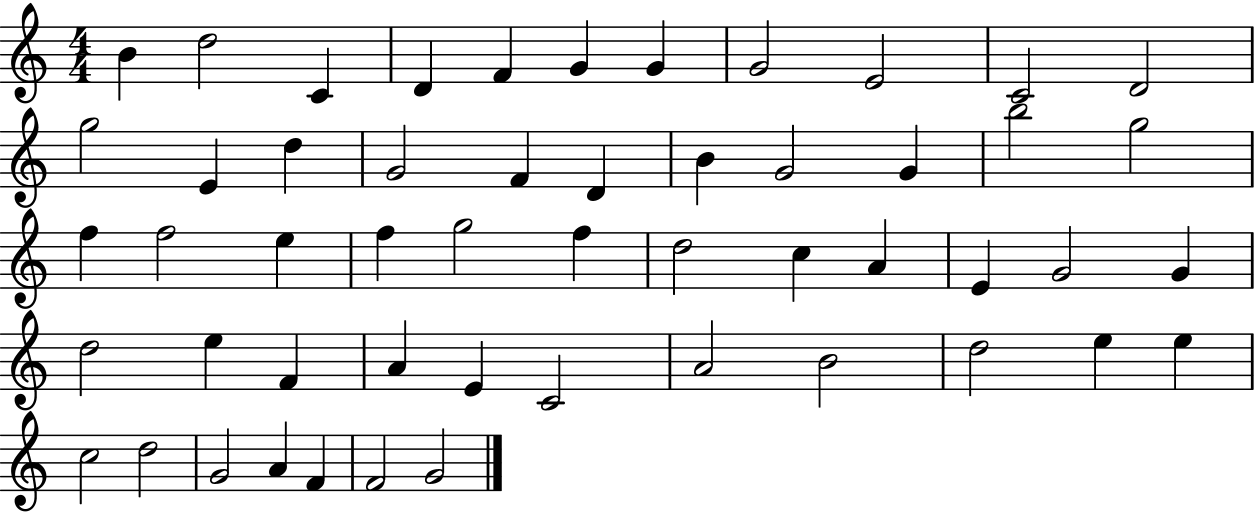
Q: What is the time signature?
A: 4/4